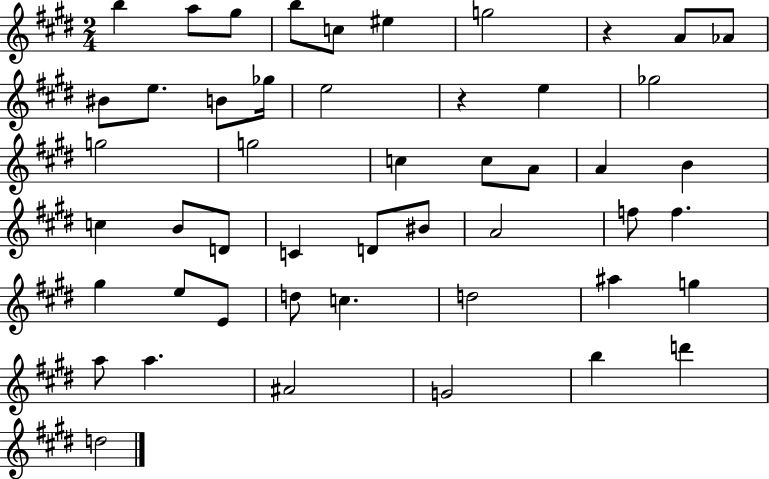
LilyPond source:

{
  \clef treble
  \numericTimeSignature
  \time 2/4
  \key e \major
  b''4 a''8 gis''8 | b''8 c''8 eis''4 | g''2 | r4 a'8 aes'8 | \break bis'8 e''8. b'8 ges''16 | e''2 | r4 e''4 | ges''2 | \break g''2 | g''2 | c''4 c''8 a'8 | a'4 b'4 | \break c''4 b'8 d'8 | c'4 d'8 bis'8 | a'2 | f''8 f''4. | \break gis''4 e''8 e'8 | d''8 c''4. | d''2 | ais''4 g''4 | \break a''8 a''4. | ais'2 | g'2 | b''4 d'''4 | \break d''2 | \bar "|."
}